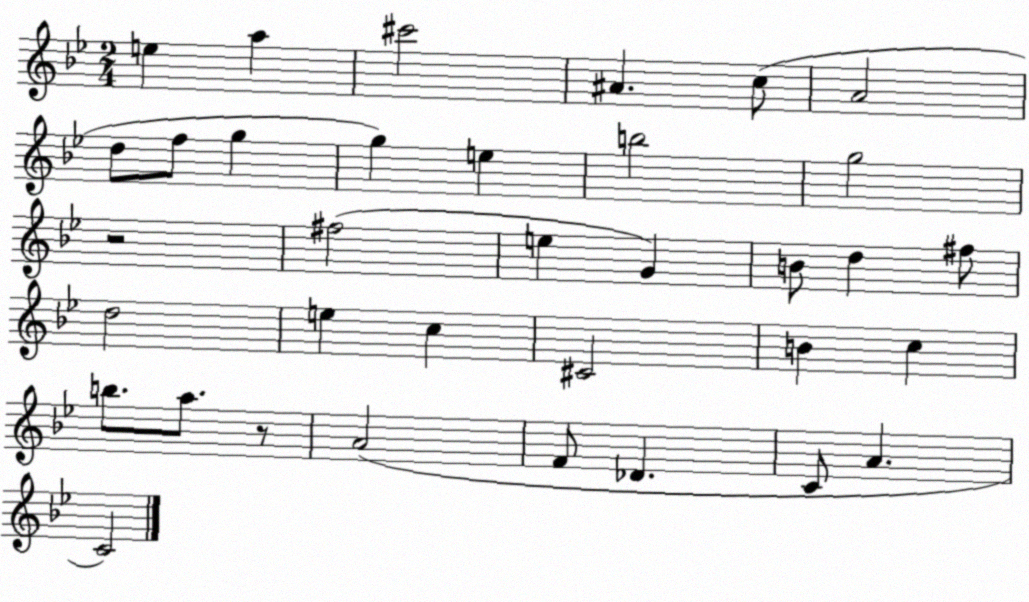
X:1
T:
M:2/4
L:1/8
K:Bb
=e2 a2 | ^c'4 | ^A3 (c | A4 |
d f g2 | g2) =e2 | =b4 | g4 |
z4 | (^f4 | =e2 G2) | =B d2 ^f |
d4 | =e2 c2 | ^C4 | =B2 c2 |
=b3/2 a3/2 z | (A4 | F _D3 | C A3 |
C4) |]